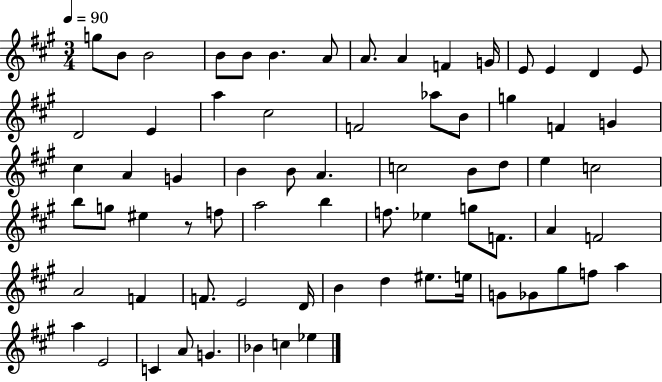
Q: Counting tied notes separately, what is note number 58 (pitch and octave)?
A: G4